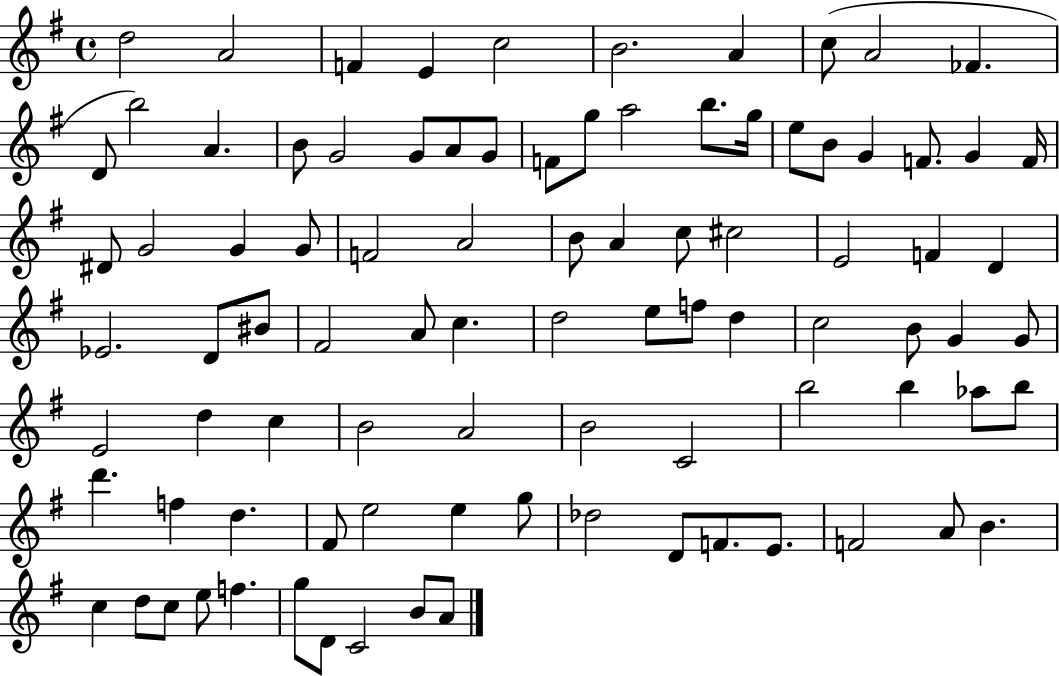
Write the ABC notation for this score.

X:1
T:
M:C
L:1/8
K:G
d4 A4 | =F2 E2 c4 | B6 A2 | (c A4 _F3 |
D b4) A3 | B G4 G A G | =F g a4 b3/2 g/2 | e B G2 =F3/2 G2 =F/2 |
^D G4 G2 G | =F4 A4 | B A2 c ^c4 | E4 =F2 D2 |
_E6 D ^B | F4 A c3 | d4 e =f d2 | c4 B G2 G |
E4 d2 c2 | B4 A4 | B4 C4 | b4 b2 _a b |
d'3 =f2 d3 | F e4 e2 g | _d4 =D =F3/2 E3/2 | =F4 A B3 |
c2 d c e =f3 | g D C4 B A |]